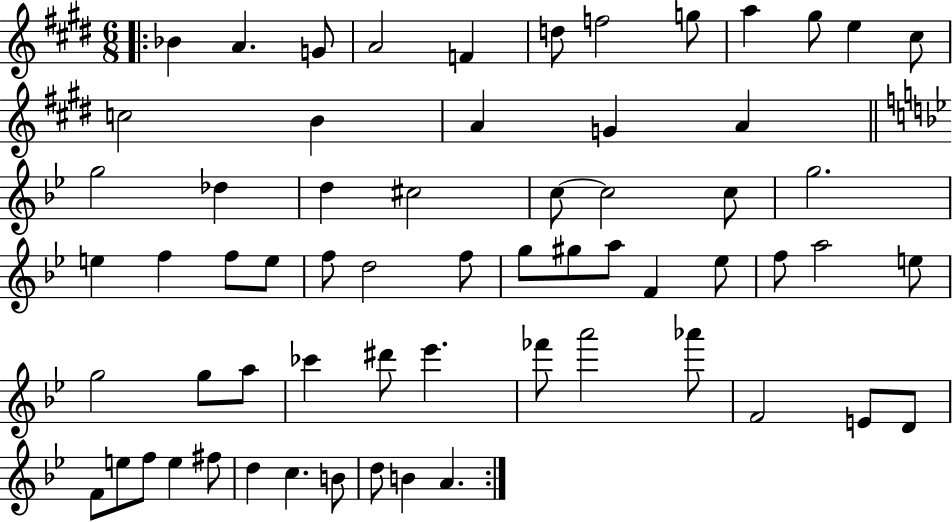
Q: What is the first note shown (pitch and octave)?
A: Bb4